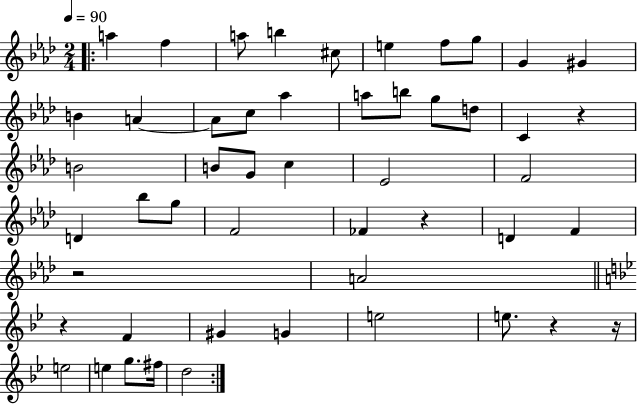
A5/q F5/q A5/e B5/q C#5/e E5/q F5/e G5/e G4/q G#4/q B4/q A4/q A4/e C5/e Ab5/q A5/e B5/e G5/e D5/e C4/q R/q B4/h B4/e G4/e C5/q Eb4/h F4/h D4/q Bb5/e G5/e F4/h Fb4/q R/q D4/q F4/q R/h A4/h R/q F4/q G#4/q G4/q E5/h E5/e. R/q R/s E5/h E5/q G5/e. F#5/s D5/h